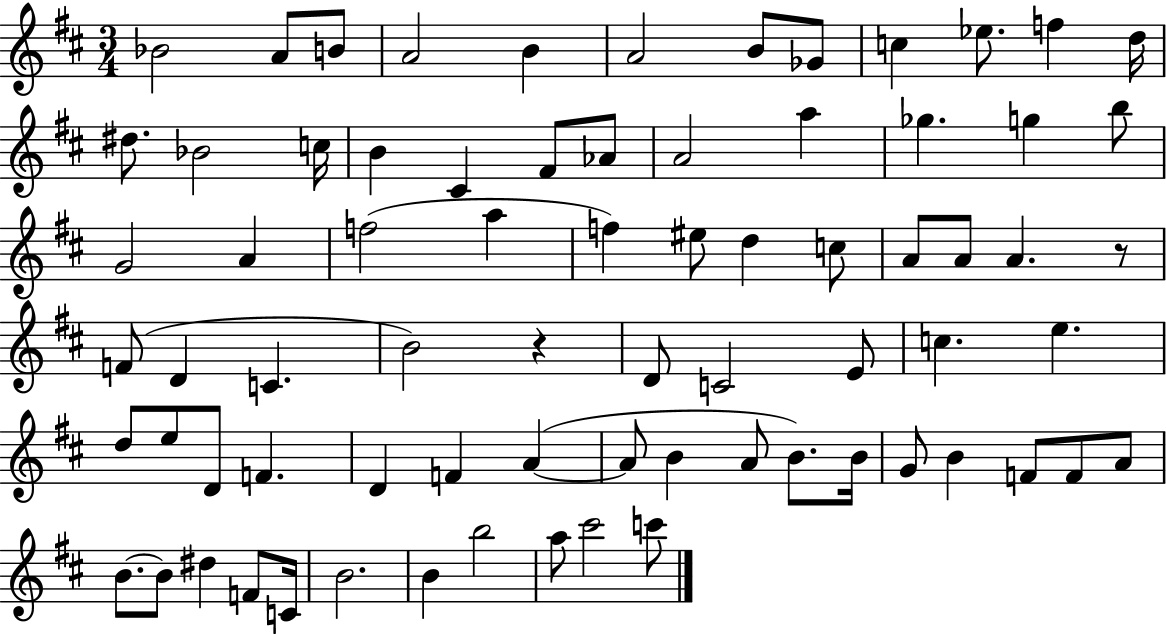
Bb4/h A4/e B4/e A4/h B4/q A4/h B4/e Gb4/e C5/q Eb5/e. F5/q D5/s D#5/e. Bb4/h C5/s B4/q C#4/q F#4/e Ab4/e A4/h A5/q Gb5/q. G5/q B5/e G4/h A4/q F5/h A5/q F5/q E#5/e D5/q C5/e A4/e A4/e A4/q. R/e F4/e D4/q C4/q. B4/h R/q D4/e C4/h E4/e C5/q. E5/q. D5/e E5/e D4/e F4/q. D4/q F4/q A4/q A4/e B4/q A4/e B4/e. B4/s G4/e B4/q F4/e F4/e A4/e B4/e. B4/e D#5/q F4/e C4/s B4/h. B4/q B5/h A5/e C#6/h C6/e